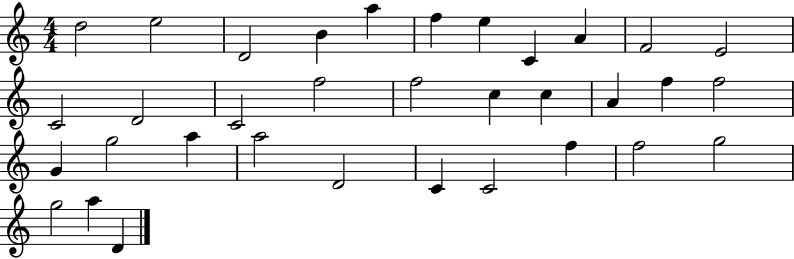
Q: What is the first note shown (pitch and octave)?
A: D5